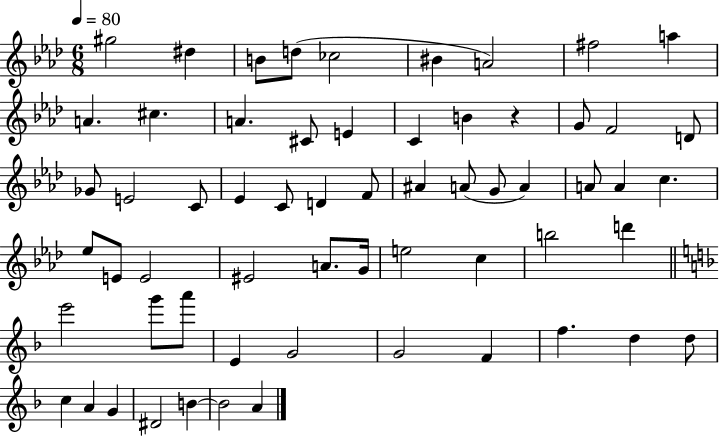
{
  \clef treble
  \numericTimeSignature
  \time 6/8
  \key aes \major
  \tempo 4 = 80
  gis''2 dis''4 | b'8 d''8( ces''2 | bis'4 a'2) | fis''2 a''4 | \break a'4. cis''4. | a'4. cis'8 e'4 | c'4 b'4 r4 | g'8 f'2 d'8 | \break ges'8 e'2 c'8 | ees'4 c'8 d'4 f'8 | ais'4 a'8( g'8 a'4) | a'8 a'4 c''4. | \break ees''8 e'8 e'2 | eis'2 a'8. g'16 | e''2 c''4 | b''2 d'''4 | \break \bar "||" \break \key f \major e'''2 g'''8 a'''8 | e'4 g'2 | g'2 f'4 | f''4. d''4 d''8 | \break c''4 a'4 g'4 | dis'2 b'4~ | b'2 a'4 | \bar "|."
}